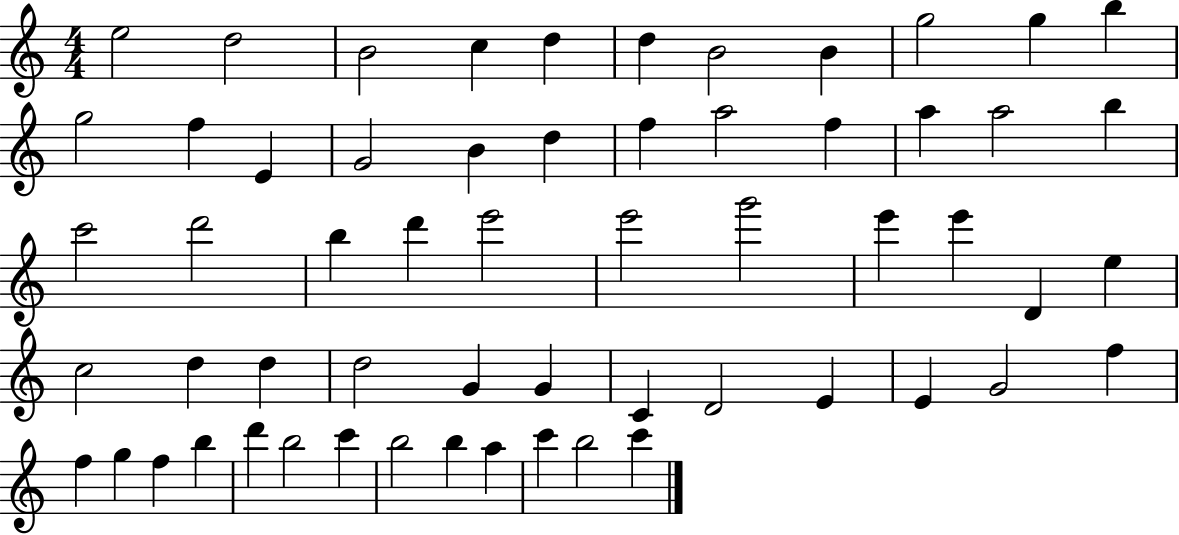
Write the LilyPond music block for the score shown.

{
  \clef treble
  \numericTimeSignature
  \time 4/4
  \key c \major
  e''2 d''2 | b'2 c''4 d''4 | d''4 b'2 b'4 | g''2 g''4 b''4 | \break g''2 f''4 e'4 | g'2 b'4 d''4 | f''4 a''2 f''4 | a''4 a''2 b''4 | \break c'''2 d'''2 | b''4 d'''4 e'''2 | e'''2 g'''2 | e'''4 e'''4 d'4 e''4 | \break c''2 d''4 d''4 | d''2 g'4 g'4 | c'4 d'2 e'4 | e'4 g'2 f''4 | \break f''4 g''4 f''4 b''4 | d'''4 b''2 c'''4 | b''2 b''4 a''4 | c'''4 b''2 c'''4 | \break \bar "|."
}